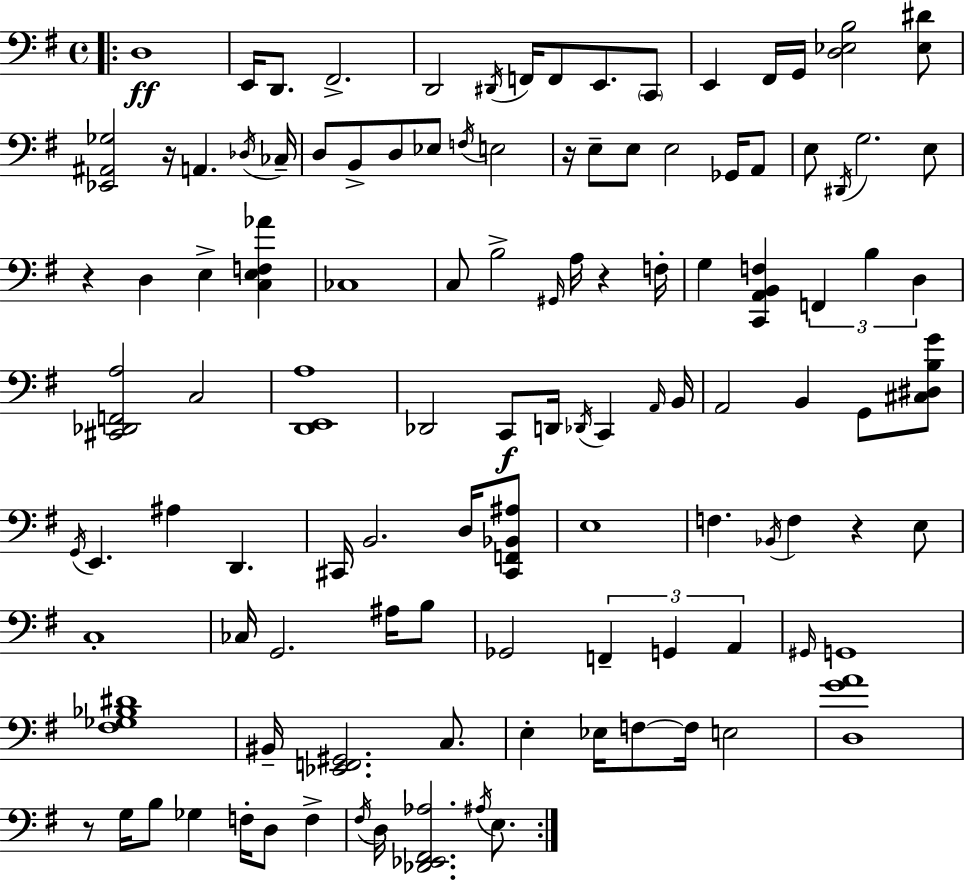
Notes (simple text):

D3/w E2/s D2/e. F#2/h. D2/h {D#2/s} F2/s F2/e E2/e. C2/e E2/q F#2/s G2/s [D3,Eb3,B3]/h [Eb3,D#4]/e [Eb2,A#2,Gb3]/h R/s A2/q. {Db3/s} Cb3/s D3/e B2/e D3/e Eb3/e {F3/s} E3/h R/s E3/e E3/e E3/h Gb2/s A2/e E3/e {D#2/s} G3/h. E3/e R/q D3/q E3/q [C3,E3,F3,Ab4]/q Cb3/w C3/e B3/h {G#2/s} A3/s R/q F3/s G3/q [C2,A2,B2,F3]/q 3(F2/q B3/q D3/q) [C#2,Db2,F2,A3]/h C3/h [D2,E2,A3]/w Db2/h C2/e D2/s {Db2/s} C2/q {A2/s} B2/s A2/h B2/q G2/e [C#3,D#3,B3,G4]/e {G2/s} E2/q. A#3/q D2/q. C#2/s B2/h. D3/s [C#2,F2,Bb2,A#3]/e E3/w F3/q. {Bb2/s} F3/q R/q E3/e C3/w Cb3/s G2/h. A#3/s B3/e Gb2/h 3(F2/q G2/q A2/q) {G#2/s} G2/w [F#3,Gb3,Bb3,D#4]/w B#2/s [Eb2,F2,G#2]/h. C3/e. E3/q Eb3/s F3/e F3/s E3/h [D3,G4,A4]/w R/e G3/s B3/e Gb3/q F3/s D3/e F3/q {F#3/s} D3/s [Db2,Eb2,F#2,Ab3]/h. {A#3/s} E3/e.